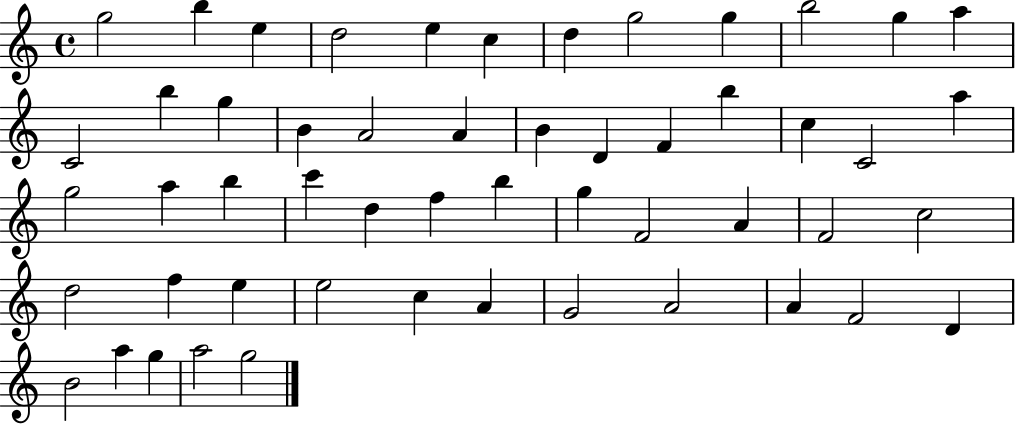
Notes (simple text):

G5/h B5/q E5/q D5/h E5/q C5/q D5/q G5/h G5/q B5/h G5/q A5/q C4/h B5/q G5/q B4/q A4/h A4/q B4/q D4/q F4/q B5/q C5/q C4/h A5/q G5/h A5/q B5/q C6/q D5/q F5/q B5/q G5/q F4/h A4/q F4/h C5/h D5/h F5/q E5/q E5/h C5/q A4/q G4/h A4/h A4/q F4/h D4/q B4/h A5/q G5/q A5/h G5/h